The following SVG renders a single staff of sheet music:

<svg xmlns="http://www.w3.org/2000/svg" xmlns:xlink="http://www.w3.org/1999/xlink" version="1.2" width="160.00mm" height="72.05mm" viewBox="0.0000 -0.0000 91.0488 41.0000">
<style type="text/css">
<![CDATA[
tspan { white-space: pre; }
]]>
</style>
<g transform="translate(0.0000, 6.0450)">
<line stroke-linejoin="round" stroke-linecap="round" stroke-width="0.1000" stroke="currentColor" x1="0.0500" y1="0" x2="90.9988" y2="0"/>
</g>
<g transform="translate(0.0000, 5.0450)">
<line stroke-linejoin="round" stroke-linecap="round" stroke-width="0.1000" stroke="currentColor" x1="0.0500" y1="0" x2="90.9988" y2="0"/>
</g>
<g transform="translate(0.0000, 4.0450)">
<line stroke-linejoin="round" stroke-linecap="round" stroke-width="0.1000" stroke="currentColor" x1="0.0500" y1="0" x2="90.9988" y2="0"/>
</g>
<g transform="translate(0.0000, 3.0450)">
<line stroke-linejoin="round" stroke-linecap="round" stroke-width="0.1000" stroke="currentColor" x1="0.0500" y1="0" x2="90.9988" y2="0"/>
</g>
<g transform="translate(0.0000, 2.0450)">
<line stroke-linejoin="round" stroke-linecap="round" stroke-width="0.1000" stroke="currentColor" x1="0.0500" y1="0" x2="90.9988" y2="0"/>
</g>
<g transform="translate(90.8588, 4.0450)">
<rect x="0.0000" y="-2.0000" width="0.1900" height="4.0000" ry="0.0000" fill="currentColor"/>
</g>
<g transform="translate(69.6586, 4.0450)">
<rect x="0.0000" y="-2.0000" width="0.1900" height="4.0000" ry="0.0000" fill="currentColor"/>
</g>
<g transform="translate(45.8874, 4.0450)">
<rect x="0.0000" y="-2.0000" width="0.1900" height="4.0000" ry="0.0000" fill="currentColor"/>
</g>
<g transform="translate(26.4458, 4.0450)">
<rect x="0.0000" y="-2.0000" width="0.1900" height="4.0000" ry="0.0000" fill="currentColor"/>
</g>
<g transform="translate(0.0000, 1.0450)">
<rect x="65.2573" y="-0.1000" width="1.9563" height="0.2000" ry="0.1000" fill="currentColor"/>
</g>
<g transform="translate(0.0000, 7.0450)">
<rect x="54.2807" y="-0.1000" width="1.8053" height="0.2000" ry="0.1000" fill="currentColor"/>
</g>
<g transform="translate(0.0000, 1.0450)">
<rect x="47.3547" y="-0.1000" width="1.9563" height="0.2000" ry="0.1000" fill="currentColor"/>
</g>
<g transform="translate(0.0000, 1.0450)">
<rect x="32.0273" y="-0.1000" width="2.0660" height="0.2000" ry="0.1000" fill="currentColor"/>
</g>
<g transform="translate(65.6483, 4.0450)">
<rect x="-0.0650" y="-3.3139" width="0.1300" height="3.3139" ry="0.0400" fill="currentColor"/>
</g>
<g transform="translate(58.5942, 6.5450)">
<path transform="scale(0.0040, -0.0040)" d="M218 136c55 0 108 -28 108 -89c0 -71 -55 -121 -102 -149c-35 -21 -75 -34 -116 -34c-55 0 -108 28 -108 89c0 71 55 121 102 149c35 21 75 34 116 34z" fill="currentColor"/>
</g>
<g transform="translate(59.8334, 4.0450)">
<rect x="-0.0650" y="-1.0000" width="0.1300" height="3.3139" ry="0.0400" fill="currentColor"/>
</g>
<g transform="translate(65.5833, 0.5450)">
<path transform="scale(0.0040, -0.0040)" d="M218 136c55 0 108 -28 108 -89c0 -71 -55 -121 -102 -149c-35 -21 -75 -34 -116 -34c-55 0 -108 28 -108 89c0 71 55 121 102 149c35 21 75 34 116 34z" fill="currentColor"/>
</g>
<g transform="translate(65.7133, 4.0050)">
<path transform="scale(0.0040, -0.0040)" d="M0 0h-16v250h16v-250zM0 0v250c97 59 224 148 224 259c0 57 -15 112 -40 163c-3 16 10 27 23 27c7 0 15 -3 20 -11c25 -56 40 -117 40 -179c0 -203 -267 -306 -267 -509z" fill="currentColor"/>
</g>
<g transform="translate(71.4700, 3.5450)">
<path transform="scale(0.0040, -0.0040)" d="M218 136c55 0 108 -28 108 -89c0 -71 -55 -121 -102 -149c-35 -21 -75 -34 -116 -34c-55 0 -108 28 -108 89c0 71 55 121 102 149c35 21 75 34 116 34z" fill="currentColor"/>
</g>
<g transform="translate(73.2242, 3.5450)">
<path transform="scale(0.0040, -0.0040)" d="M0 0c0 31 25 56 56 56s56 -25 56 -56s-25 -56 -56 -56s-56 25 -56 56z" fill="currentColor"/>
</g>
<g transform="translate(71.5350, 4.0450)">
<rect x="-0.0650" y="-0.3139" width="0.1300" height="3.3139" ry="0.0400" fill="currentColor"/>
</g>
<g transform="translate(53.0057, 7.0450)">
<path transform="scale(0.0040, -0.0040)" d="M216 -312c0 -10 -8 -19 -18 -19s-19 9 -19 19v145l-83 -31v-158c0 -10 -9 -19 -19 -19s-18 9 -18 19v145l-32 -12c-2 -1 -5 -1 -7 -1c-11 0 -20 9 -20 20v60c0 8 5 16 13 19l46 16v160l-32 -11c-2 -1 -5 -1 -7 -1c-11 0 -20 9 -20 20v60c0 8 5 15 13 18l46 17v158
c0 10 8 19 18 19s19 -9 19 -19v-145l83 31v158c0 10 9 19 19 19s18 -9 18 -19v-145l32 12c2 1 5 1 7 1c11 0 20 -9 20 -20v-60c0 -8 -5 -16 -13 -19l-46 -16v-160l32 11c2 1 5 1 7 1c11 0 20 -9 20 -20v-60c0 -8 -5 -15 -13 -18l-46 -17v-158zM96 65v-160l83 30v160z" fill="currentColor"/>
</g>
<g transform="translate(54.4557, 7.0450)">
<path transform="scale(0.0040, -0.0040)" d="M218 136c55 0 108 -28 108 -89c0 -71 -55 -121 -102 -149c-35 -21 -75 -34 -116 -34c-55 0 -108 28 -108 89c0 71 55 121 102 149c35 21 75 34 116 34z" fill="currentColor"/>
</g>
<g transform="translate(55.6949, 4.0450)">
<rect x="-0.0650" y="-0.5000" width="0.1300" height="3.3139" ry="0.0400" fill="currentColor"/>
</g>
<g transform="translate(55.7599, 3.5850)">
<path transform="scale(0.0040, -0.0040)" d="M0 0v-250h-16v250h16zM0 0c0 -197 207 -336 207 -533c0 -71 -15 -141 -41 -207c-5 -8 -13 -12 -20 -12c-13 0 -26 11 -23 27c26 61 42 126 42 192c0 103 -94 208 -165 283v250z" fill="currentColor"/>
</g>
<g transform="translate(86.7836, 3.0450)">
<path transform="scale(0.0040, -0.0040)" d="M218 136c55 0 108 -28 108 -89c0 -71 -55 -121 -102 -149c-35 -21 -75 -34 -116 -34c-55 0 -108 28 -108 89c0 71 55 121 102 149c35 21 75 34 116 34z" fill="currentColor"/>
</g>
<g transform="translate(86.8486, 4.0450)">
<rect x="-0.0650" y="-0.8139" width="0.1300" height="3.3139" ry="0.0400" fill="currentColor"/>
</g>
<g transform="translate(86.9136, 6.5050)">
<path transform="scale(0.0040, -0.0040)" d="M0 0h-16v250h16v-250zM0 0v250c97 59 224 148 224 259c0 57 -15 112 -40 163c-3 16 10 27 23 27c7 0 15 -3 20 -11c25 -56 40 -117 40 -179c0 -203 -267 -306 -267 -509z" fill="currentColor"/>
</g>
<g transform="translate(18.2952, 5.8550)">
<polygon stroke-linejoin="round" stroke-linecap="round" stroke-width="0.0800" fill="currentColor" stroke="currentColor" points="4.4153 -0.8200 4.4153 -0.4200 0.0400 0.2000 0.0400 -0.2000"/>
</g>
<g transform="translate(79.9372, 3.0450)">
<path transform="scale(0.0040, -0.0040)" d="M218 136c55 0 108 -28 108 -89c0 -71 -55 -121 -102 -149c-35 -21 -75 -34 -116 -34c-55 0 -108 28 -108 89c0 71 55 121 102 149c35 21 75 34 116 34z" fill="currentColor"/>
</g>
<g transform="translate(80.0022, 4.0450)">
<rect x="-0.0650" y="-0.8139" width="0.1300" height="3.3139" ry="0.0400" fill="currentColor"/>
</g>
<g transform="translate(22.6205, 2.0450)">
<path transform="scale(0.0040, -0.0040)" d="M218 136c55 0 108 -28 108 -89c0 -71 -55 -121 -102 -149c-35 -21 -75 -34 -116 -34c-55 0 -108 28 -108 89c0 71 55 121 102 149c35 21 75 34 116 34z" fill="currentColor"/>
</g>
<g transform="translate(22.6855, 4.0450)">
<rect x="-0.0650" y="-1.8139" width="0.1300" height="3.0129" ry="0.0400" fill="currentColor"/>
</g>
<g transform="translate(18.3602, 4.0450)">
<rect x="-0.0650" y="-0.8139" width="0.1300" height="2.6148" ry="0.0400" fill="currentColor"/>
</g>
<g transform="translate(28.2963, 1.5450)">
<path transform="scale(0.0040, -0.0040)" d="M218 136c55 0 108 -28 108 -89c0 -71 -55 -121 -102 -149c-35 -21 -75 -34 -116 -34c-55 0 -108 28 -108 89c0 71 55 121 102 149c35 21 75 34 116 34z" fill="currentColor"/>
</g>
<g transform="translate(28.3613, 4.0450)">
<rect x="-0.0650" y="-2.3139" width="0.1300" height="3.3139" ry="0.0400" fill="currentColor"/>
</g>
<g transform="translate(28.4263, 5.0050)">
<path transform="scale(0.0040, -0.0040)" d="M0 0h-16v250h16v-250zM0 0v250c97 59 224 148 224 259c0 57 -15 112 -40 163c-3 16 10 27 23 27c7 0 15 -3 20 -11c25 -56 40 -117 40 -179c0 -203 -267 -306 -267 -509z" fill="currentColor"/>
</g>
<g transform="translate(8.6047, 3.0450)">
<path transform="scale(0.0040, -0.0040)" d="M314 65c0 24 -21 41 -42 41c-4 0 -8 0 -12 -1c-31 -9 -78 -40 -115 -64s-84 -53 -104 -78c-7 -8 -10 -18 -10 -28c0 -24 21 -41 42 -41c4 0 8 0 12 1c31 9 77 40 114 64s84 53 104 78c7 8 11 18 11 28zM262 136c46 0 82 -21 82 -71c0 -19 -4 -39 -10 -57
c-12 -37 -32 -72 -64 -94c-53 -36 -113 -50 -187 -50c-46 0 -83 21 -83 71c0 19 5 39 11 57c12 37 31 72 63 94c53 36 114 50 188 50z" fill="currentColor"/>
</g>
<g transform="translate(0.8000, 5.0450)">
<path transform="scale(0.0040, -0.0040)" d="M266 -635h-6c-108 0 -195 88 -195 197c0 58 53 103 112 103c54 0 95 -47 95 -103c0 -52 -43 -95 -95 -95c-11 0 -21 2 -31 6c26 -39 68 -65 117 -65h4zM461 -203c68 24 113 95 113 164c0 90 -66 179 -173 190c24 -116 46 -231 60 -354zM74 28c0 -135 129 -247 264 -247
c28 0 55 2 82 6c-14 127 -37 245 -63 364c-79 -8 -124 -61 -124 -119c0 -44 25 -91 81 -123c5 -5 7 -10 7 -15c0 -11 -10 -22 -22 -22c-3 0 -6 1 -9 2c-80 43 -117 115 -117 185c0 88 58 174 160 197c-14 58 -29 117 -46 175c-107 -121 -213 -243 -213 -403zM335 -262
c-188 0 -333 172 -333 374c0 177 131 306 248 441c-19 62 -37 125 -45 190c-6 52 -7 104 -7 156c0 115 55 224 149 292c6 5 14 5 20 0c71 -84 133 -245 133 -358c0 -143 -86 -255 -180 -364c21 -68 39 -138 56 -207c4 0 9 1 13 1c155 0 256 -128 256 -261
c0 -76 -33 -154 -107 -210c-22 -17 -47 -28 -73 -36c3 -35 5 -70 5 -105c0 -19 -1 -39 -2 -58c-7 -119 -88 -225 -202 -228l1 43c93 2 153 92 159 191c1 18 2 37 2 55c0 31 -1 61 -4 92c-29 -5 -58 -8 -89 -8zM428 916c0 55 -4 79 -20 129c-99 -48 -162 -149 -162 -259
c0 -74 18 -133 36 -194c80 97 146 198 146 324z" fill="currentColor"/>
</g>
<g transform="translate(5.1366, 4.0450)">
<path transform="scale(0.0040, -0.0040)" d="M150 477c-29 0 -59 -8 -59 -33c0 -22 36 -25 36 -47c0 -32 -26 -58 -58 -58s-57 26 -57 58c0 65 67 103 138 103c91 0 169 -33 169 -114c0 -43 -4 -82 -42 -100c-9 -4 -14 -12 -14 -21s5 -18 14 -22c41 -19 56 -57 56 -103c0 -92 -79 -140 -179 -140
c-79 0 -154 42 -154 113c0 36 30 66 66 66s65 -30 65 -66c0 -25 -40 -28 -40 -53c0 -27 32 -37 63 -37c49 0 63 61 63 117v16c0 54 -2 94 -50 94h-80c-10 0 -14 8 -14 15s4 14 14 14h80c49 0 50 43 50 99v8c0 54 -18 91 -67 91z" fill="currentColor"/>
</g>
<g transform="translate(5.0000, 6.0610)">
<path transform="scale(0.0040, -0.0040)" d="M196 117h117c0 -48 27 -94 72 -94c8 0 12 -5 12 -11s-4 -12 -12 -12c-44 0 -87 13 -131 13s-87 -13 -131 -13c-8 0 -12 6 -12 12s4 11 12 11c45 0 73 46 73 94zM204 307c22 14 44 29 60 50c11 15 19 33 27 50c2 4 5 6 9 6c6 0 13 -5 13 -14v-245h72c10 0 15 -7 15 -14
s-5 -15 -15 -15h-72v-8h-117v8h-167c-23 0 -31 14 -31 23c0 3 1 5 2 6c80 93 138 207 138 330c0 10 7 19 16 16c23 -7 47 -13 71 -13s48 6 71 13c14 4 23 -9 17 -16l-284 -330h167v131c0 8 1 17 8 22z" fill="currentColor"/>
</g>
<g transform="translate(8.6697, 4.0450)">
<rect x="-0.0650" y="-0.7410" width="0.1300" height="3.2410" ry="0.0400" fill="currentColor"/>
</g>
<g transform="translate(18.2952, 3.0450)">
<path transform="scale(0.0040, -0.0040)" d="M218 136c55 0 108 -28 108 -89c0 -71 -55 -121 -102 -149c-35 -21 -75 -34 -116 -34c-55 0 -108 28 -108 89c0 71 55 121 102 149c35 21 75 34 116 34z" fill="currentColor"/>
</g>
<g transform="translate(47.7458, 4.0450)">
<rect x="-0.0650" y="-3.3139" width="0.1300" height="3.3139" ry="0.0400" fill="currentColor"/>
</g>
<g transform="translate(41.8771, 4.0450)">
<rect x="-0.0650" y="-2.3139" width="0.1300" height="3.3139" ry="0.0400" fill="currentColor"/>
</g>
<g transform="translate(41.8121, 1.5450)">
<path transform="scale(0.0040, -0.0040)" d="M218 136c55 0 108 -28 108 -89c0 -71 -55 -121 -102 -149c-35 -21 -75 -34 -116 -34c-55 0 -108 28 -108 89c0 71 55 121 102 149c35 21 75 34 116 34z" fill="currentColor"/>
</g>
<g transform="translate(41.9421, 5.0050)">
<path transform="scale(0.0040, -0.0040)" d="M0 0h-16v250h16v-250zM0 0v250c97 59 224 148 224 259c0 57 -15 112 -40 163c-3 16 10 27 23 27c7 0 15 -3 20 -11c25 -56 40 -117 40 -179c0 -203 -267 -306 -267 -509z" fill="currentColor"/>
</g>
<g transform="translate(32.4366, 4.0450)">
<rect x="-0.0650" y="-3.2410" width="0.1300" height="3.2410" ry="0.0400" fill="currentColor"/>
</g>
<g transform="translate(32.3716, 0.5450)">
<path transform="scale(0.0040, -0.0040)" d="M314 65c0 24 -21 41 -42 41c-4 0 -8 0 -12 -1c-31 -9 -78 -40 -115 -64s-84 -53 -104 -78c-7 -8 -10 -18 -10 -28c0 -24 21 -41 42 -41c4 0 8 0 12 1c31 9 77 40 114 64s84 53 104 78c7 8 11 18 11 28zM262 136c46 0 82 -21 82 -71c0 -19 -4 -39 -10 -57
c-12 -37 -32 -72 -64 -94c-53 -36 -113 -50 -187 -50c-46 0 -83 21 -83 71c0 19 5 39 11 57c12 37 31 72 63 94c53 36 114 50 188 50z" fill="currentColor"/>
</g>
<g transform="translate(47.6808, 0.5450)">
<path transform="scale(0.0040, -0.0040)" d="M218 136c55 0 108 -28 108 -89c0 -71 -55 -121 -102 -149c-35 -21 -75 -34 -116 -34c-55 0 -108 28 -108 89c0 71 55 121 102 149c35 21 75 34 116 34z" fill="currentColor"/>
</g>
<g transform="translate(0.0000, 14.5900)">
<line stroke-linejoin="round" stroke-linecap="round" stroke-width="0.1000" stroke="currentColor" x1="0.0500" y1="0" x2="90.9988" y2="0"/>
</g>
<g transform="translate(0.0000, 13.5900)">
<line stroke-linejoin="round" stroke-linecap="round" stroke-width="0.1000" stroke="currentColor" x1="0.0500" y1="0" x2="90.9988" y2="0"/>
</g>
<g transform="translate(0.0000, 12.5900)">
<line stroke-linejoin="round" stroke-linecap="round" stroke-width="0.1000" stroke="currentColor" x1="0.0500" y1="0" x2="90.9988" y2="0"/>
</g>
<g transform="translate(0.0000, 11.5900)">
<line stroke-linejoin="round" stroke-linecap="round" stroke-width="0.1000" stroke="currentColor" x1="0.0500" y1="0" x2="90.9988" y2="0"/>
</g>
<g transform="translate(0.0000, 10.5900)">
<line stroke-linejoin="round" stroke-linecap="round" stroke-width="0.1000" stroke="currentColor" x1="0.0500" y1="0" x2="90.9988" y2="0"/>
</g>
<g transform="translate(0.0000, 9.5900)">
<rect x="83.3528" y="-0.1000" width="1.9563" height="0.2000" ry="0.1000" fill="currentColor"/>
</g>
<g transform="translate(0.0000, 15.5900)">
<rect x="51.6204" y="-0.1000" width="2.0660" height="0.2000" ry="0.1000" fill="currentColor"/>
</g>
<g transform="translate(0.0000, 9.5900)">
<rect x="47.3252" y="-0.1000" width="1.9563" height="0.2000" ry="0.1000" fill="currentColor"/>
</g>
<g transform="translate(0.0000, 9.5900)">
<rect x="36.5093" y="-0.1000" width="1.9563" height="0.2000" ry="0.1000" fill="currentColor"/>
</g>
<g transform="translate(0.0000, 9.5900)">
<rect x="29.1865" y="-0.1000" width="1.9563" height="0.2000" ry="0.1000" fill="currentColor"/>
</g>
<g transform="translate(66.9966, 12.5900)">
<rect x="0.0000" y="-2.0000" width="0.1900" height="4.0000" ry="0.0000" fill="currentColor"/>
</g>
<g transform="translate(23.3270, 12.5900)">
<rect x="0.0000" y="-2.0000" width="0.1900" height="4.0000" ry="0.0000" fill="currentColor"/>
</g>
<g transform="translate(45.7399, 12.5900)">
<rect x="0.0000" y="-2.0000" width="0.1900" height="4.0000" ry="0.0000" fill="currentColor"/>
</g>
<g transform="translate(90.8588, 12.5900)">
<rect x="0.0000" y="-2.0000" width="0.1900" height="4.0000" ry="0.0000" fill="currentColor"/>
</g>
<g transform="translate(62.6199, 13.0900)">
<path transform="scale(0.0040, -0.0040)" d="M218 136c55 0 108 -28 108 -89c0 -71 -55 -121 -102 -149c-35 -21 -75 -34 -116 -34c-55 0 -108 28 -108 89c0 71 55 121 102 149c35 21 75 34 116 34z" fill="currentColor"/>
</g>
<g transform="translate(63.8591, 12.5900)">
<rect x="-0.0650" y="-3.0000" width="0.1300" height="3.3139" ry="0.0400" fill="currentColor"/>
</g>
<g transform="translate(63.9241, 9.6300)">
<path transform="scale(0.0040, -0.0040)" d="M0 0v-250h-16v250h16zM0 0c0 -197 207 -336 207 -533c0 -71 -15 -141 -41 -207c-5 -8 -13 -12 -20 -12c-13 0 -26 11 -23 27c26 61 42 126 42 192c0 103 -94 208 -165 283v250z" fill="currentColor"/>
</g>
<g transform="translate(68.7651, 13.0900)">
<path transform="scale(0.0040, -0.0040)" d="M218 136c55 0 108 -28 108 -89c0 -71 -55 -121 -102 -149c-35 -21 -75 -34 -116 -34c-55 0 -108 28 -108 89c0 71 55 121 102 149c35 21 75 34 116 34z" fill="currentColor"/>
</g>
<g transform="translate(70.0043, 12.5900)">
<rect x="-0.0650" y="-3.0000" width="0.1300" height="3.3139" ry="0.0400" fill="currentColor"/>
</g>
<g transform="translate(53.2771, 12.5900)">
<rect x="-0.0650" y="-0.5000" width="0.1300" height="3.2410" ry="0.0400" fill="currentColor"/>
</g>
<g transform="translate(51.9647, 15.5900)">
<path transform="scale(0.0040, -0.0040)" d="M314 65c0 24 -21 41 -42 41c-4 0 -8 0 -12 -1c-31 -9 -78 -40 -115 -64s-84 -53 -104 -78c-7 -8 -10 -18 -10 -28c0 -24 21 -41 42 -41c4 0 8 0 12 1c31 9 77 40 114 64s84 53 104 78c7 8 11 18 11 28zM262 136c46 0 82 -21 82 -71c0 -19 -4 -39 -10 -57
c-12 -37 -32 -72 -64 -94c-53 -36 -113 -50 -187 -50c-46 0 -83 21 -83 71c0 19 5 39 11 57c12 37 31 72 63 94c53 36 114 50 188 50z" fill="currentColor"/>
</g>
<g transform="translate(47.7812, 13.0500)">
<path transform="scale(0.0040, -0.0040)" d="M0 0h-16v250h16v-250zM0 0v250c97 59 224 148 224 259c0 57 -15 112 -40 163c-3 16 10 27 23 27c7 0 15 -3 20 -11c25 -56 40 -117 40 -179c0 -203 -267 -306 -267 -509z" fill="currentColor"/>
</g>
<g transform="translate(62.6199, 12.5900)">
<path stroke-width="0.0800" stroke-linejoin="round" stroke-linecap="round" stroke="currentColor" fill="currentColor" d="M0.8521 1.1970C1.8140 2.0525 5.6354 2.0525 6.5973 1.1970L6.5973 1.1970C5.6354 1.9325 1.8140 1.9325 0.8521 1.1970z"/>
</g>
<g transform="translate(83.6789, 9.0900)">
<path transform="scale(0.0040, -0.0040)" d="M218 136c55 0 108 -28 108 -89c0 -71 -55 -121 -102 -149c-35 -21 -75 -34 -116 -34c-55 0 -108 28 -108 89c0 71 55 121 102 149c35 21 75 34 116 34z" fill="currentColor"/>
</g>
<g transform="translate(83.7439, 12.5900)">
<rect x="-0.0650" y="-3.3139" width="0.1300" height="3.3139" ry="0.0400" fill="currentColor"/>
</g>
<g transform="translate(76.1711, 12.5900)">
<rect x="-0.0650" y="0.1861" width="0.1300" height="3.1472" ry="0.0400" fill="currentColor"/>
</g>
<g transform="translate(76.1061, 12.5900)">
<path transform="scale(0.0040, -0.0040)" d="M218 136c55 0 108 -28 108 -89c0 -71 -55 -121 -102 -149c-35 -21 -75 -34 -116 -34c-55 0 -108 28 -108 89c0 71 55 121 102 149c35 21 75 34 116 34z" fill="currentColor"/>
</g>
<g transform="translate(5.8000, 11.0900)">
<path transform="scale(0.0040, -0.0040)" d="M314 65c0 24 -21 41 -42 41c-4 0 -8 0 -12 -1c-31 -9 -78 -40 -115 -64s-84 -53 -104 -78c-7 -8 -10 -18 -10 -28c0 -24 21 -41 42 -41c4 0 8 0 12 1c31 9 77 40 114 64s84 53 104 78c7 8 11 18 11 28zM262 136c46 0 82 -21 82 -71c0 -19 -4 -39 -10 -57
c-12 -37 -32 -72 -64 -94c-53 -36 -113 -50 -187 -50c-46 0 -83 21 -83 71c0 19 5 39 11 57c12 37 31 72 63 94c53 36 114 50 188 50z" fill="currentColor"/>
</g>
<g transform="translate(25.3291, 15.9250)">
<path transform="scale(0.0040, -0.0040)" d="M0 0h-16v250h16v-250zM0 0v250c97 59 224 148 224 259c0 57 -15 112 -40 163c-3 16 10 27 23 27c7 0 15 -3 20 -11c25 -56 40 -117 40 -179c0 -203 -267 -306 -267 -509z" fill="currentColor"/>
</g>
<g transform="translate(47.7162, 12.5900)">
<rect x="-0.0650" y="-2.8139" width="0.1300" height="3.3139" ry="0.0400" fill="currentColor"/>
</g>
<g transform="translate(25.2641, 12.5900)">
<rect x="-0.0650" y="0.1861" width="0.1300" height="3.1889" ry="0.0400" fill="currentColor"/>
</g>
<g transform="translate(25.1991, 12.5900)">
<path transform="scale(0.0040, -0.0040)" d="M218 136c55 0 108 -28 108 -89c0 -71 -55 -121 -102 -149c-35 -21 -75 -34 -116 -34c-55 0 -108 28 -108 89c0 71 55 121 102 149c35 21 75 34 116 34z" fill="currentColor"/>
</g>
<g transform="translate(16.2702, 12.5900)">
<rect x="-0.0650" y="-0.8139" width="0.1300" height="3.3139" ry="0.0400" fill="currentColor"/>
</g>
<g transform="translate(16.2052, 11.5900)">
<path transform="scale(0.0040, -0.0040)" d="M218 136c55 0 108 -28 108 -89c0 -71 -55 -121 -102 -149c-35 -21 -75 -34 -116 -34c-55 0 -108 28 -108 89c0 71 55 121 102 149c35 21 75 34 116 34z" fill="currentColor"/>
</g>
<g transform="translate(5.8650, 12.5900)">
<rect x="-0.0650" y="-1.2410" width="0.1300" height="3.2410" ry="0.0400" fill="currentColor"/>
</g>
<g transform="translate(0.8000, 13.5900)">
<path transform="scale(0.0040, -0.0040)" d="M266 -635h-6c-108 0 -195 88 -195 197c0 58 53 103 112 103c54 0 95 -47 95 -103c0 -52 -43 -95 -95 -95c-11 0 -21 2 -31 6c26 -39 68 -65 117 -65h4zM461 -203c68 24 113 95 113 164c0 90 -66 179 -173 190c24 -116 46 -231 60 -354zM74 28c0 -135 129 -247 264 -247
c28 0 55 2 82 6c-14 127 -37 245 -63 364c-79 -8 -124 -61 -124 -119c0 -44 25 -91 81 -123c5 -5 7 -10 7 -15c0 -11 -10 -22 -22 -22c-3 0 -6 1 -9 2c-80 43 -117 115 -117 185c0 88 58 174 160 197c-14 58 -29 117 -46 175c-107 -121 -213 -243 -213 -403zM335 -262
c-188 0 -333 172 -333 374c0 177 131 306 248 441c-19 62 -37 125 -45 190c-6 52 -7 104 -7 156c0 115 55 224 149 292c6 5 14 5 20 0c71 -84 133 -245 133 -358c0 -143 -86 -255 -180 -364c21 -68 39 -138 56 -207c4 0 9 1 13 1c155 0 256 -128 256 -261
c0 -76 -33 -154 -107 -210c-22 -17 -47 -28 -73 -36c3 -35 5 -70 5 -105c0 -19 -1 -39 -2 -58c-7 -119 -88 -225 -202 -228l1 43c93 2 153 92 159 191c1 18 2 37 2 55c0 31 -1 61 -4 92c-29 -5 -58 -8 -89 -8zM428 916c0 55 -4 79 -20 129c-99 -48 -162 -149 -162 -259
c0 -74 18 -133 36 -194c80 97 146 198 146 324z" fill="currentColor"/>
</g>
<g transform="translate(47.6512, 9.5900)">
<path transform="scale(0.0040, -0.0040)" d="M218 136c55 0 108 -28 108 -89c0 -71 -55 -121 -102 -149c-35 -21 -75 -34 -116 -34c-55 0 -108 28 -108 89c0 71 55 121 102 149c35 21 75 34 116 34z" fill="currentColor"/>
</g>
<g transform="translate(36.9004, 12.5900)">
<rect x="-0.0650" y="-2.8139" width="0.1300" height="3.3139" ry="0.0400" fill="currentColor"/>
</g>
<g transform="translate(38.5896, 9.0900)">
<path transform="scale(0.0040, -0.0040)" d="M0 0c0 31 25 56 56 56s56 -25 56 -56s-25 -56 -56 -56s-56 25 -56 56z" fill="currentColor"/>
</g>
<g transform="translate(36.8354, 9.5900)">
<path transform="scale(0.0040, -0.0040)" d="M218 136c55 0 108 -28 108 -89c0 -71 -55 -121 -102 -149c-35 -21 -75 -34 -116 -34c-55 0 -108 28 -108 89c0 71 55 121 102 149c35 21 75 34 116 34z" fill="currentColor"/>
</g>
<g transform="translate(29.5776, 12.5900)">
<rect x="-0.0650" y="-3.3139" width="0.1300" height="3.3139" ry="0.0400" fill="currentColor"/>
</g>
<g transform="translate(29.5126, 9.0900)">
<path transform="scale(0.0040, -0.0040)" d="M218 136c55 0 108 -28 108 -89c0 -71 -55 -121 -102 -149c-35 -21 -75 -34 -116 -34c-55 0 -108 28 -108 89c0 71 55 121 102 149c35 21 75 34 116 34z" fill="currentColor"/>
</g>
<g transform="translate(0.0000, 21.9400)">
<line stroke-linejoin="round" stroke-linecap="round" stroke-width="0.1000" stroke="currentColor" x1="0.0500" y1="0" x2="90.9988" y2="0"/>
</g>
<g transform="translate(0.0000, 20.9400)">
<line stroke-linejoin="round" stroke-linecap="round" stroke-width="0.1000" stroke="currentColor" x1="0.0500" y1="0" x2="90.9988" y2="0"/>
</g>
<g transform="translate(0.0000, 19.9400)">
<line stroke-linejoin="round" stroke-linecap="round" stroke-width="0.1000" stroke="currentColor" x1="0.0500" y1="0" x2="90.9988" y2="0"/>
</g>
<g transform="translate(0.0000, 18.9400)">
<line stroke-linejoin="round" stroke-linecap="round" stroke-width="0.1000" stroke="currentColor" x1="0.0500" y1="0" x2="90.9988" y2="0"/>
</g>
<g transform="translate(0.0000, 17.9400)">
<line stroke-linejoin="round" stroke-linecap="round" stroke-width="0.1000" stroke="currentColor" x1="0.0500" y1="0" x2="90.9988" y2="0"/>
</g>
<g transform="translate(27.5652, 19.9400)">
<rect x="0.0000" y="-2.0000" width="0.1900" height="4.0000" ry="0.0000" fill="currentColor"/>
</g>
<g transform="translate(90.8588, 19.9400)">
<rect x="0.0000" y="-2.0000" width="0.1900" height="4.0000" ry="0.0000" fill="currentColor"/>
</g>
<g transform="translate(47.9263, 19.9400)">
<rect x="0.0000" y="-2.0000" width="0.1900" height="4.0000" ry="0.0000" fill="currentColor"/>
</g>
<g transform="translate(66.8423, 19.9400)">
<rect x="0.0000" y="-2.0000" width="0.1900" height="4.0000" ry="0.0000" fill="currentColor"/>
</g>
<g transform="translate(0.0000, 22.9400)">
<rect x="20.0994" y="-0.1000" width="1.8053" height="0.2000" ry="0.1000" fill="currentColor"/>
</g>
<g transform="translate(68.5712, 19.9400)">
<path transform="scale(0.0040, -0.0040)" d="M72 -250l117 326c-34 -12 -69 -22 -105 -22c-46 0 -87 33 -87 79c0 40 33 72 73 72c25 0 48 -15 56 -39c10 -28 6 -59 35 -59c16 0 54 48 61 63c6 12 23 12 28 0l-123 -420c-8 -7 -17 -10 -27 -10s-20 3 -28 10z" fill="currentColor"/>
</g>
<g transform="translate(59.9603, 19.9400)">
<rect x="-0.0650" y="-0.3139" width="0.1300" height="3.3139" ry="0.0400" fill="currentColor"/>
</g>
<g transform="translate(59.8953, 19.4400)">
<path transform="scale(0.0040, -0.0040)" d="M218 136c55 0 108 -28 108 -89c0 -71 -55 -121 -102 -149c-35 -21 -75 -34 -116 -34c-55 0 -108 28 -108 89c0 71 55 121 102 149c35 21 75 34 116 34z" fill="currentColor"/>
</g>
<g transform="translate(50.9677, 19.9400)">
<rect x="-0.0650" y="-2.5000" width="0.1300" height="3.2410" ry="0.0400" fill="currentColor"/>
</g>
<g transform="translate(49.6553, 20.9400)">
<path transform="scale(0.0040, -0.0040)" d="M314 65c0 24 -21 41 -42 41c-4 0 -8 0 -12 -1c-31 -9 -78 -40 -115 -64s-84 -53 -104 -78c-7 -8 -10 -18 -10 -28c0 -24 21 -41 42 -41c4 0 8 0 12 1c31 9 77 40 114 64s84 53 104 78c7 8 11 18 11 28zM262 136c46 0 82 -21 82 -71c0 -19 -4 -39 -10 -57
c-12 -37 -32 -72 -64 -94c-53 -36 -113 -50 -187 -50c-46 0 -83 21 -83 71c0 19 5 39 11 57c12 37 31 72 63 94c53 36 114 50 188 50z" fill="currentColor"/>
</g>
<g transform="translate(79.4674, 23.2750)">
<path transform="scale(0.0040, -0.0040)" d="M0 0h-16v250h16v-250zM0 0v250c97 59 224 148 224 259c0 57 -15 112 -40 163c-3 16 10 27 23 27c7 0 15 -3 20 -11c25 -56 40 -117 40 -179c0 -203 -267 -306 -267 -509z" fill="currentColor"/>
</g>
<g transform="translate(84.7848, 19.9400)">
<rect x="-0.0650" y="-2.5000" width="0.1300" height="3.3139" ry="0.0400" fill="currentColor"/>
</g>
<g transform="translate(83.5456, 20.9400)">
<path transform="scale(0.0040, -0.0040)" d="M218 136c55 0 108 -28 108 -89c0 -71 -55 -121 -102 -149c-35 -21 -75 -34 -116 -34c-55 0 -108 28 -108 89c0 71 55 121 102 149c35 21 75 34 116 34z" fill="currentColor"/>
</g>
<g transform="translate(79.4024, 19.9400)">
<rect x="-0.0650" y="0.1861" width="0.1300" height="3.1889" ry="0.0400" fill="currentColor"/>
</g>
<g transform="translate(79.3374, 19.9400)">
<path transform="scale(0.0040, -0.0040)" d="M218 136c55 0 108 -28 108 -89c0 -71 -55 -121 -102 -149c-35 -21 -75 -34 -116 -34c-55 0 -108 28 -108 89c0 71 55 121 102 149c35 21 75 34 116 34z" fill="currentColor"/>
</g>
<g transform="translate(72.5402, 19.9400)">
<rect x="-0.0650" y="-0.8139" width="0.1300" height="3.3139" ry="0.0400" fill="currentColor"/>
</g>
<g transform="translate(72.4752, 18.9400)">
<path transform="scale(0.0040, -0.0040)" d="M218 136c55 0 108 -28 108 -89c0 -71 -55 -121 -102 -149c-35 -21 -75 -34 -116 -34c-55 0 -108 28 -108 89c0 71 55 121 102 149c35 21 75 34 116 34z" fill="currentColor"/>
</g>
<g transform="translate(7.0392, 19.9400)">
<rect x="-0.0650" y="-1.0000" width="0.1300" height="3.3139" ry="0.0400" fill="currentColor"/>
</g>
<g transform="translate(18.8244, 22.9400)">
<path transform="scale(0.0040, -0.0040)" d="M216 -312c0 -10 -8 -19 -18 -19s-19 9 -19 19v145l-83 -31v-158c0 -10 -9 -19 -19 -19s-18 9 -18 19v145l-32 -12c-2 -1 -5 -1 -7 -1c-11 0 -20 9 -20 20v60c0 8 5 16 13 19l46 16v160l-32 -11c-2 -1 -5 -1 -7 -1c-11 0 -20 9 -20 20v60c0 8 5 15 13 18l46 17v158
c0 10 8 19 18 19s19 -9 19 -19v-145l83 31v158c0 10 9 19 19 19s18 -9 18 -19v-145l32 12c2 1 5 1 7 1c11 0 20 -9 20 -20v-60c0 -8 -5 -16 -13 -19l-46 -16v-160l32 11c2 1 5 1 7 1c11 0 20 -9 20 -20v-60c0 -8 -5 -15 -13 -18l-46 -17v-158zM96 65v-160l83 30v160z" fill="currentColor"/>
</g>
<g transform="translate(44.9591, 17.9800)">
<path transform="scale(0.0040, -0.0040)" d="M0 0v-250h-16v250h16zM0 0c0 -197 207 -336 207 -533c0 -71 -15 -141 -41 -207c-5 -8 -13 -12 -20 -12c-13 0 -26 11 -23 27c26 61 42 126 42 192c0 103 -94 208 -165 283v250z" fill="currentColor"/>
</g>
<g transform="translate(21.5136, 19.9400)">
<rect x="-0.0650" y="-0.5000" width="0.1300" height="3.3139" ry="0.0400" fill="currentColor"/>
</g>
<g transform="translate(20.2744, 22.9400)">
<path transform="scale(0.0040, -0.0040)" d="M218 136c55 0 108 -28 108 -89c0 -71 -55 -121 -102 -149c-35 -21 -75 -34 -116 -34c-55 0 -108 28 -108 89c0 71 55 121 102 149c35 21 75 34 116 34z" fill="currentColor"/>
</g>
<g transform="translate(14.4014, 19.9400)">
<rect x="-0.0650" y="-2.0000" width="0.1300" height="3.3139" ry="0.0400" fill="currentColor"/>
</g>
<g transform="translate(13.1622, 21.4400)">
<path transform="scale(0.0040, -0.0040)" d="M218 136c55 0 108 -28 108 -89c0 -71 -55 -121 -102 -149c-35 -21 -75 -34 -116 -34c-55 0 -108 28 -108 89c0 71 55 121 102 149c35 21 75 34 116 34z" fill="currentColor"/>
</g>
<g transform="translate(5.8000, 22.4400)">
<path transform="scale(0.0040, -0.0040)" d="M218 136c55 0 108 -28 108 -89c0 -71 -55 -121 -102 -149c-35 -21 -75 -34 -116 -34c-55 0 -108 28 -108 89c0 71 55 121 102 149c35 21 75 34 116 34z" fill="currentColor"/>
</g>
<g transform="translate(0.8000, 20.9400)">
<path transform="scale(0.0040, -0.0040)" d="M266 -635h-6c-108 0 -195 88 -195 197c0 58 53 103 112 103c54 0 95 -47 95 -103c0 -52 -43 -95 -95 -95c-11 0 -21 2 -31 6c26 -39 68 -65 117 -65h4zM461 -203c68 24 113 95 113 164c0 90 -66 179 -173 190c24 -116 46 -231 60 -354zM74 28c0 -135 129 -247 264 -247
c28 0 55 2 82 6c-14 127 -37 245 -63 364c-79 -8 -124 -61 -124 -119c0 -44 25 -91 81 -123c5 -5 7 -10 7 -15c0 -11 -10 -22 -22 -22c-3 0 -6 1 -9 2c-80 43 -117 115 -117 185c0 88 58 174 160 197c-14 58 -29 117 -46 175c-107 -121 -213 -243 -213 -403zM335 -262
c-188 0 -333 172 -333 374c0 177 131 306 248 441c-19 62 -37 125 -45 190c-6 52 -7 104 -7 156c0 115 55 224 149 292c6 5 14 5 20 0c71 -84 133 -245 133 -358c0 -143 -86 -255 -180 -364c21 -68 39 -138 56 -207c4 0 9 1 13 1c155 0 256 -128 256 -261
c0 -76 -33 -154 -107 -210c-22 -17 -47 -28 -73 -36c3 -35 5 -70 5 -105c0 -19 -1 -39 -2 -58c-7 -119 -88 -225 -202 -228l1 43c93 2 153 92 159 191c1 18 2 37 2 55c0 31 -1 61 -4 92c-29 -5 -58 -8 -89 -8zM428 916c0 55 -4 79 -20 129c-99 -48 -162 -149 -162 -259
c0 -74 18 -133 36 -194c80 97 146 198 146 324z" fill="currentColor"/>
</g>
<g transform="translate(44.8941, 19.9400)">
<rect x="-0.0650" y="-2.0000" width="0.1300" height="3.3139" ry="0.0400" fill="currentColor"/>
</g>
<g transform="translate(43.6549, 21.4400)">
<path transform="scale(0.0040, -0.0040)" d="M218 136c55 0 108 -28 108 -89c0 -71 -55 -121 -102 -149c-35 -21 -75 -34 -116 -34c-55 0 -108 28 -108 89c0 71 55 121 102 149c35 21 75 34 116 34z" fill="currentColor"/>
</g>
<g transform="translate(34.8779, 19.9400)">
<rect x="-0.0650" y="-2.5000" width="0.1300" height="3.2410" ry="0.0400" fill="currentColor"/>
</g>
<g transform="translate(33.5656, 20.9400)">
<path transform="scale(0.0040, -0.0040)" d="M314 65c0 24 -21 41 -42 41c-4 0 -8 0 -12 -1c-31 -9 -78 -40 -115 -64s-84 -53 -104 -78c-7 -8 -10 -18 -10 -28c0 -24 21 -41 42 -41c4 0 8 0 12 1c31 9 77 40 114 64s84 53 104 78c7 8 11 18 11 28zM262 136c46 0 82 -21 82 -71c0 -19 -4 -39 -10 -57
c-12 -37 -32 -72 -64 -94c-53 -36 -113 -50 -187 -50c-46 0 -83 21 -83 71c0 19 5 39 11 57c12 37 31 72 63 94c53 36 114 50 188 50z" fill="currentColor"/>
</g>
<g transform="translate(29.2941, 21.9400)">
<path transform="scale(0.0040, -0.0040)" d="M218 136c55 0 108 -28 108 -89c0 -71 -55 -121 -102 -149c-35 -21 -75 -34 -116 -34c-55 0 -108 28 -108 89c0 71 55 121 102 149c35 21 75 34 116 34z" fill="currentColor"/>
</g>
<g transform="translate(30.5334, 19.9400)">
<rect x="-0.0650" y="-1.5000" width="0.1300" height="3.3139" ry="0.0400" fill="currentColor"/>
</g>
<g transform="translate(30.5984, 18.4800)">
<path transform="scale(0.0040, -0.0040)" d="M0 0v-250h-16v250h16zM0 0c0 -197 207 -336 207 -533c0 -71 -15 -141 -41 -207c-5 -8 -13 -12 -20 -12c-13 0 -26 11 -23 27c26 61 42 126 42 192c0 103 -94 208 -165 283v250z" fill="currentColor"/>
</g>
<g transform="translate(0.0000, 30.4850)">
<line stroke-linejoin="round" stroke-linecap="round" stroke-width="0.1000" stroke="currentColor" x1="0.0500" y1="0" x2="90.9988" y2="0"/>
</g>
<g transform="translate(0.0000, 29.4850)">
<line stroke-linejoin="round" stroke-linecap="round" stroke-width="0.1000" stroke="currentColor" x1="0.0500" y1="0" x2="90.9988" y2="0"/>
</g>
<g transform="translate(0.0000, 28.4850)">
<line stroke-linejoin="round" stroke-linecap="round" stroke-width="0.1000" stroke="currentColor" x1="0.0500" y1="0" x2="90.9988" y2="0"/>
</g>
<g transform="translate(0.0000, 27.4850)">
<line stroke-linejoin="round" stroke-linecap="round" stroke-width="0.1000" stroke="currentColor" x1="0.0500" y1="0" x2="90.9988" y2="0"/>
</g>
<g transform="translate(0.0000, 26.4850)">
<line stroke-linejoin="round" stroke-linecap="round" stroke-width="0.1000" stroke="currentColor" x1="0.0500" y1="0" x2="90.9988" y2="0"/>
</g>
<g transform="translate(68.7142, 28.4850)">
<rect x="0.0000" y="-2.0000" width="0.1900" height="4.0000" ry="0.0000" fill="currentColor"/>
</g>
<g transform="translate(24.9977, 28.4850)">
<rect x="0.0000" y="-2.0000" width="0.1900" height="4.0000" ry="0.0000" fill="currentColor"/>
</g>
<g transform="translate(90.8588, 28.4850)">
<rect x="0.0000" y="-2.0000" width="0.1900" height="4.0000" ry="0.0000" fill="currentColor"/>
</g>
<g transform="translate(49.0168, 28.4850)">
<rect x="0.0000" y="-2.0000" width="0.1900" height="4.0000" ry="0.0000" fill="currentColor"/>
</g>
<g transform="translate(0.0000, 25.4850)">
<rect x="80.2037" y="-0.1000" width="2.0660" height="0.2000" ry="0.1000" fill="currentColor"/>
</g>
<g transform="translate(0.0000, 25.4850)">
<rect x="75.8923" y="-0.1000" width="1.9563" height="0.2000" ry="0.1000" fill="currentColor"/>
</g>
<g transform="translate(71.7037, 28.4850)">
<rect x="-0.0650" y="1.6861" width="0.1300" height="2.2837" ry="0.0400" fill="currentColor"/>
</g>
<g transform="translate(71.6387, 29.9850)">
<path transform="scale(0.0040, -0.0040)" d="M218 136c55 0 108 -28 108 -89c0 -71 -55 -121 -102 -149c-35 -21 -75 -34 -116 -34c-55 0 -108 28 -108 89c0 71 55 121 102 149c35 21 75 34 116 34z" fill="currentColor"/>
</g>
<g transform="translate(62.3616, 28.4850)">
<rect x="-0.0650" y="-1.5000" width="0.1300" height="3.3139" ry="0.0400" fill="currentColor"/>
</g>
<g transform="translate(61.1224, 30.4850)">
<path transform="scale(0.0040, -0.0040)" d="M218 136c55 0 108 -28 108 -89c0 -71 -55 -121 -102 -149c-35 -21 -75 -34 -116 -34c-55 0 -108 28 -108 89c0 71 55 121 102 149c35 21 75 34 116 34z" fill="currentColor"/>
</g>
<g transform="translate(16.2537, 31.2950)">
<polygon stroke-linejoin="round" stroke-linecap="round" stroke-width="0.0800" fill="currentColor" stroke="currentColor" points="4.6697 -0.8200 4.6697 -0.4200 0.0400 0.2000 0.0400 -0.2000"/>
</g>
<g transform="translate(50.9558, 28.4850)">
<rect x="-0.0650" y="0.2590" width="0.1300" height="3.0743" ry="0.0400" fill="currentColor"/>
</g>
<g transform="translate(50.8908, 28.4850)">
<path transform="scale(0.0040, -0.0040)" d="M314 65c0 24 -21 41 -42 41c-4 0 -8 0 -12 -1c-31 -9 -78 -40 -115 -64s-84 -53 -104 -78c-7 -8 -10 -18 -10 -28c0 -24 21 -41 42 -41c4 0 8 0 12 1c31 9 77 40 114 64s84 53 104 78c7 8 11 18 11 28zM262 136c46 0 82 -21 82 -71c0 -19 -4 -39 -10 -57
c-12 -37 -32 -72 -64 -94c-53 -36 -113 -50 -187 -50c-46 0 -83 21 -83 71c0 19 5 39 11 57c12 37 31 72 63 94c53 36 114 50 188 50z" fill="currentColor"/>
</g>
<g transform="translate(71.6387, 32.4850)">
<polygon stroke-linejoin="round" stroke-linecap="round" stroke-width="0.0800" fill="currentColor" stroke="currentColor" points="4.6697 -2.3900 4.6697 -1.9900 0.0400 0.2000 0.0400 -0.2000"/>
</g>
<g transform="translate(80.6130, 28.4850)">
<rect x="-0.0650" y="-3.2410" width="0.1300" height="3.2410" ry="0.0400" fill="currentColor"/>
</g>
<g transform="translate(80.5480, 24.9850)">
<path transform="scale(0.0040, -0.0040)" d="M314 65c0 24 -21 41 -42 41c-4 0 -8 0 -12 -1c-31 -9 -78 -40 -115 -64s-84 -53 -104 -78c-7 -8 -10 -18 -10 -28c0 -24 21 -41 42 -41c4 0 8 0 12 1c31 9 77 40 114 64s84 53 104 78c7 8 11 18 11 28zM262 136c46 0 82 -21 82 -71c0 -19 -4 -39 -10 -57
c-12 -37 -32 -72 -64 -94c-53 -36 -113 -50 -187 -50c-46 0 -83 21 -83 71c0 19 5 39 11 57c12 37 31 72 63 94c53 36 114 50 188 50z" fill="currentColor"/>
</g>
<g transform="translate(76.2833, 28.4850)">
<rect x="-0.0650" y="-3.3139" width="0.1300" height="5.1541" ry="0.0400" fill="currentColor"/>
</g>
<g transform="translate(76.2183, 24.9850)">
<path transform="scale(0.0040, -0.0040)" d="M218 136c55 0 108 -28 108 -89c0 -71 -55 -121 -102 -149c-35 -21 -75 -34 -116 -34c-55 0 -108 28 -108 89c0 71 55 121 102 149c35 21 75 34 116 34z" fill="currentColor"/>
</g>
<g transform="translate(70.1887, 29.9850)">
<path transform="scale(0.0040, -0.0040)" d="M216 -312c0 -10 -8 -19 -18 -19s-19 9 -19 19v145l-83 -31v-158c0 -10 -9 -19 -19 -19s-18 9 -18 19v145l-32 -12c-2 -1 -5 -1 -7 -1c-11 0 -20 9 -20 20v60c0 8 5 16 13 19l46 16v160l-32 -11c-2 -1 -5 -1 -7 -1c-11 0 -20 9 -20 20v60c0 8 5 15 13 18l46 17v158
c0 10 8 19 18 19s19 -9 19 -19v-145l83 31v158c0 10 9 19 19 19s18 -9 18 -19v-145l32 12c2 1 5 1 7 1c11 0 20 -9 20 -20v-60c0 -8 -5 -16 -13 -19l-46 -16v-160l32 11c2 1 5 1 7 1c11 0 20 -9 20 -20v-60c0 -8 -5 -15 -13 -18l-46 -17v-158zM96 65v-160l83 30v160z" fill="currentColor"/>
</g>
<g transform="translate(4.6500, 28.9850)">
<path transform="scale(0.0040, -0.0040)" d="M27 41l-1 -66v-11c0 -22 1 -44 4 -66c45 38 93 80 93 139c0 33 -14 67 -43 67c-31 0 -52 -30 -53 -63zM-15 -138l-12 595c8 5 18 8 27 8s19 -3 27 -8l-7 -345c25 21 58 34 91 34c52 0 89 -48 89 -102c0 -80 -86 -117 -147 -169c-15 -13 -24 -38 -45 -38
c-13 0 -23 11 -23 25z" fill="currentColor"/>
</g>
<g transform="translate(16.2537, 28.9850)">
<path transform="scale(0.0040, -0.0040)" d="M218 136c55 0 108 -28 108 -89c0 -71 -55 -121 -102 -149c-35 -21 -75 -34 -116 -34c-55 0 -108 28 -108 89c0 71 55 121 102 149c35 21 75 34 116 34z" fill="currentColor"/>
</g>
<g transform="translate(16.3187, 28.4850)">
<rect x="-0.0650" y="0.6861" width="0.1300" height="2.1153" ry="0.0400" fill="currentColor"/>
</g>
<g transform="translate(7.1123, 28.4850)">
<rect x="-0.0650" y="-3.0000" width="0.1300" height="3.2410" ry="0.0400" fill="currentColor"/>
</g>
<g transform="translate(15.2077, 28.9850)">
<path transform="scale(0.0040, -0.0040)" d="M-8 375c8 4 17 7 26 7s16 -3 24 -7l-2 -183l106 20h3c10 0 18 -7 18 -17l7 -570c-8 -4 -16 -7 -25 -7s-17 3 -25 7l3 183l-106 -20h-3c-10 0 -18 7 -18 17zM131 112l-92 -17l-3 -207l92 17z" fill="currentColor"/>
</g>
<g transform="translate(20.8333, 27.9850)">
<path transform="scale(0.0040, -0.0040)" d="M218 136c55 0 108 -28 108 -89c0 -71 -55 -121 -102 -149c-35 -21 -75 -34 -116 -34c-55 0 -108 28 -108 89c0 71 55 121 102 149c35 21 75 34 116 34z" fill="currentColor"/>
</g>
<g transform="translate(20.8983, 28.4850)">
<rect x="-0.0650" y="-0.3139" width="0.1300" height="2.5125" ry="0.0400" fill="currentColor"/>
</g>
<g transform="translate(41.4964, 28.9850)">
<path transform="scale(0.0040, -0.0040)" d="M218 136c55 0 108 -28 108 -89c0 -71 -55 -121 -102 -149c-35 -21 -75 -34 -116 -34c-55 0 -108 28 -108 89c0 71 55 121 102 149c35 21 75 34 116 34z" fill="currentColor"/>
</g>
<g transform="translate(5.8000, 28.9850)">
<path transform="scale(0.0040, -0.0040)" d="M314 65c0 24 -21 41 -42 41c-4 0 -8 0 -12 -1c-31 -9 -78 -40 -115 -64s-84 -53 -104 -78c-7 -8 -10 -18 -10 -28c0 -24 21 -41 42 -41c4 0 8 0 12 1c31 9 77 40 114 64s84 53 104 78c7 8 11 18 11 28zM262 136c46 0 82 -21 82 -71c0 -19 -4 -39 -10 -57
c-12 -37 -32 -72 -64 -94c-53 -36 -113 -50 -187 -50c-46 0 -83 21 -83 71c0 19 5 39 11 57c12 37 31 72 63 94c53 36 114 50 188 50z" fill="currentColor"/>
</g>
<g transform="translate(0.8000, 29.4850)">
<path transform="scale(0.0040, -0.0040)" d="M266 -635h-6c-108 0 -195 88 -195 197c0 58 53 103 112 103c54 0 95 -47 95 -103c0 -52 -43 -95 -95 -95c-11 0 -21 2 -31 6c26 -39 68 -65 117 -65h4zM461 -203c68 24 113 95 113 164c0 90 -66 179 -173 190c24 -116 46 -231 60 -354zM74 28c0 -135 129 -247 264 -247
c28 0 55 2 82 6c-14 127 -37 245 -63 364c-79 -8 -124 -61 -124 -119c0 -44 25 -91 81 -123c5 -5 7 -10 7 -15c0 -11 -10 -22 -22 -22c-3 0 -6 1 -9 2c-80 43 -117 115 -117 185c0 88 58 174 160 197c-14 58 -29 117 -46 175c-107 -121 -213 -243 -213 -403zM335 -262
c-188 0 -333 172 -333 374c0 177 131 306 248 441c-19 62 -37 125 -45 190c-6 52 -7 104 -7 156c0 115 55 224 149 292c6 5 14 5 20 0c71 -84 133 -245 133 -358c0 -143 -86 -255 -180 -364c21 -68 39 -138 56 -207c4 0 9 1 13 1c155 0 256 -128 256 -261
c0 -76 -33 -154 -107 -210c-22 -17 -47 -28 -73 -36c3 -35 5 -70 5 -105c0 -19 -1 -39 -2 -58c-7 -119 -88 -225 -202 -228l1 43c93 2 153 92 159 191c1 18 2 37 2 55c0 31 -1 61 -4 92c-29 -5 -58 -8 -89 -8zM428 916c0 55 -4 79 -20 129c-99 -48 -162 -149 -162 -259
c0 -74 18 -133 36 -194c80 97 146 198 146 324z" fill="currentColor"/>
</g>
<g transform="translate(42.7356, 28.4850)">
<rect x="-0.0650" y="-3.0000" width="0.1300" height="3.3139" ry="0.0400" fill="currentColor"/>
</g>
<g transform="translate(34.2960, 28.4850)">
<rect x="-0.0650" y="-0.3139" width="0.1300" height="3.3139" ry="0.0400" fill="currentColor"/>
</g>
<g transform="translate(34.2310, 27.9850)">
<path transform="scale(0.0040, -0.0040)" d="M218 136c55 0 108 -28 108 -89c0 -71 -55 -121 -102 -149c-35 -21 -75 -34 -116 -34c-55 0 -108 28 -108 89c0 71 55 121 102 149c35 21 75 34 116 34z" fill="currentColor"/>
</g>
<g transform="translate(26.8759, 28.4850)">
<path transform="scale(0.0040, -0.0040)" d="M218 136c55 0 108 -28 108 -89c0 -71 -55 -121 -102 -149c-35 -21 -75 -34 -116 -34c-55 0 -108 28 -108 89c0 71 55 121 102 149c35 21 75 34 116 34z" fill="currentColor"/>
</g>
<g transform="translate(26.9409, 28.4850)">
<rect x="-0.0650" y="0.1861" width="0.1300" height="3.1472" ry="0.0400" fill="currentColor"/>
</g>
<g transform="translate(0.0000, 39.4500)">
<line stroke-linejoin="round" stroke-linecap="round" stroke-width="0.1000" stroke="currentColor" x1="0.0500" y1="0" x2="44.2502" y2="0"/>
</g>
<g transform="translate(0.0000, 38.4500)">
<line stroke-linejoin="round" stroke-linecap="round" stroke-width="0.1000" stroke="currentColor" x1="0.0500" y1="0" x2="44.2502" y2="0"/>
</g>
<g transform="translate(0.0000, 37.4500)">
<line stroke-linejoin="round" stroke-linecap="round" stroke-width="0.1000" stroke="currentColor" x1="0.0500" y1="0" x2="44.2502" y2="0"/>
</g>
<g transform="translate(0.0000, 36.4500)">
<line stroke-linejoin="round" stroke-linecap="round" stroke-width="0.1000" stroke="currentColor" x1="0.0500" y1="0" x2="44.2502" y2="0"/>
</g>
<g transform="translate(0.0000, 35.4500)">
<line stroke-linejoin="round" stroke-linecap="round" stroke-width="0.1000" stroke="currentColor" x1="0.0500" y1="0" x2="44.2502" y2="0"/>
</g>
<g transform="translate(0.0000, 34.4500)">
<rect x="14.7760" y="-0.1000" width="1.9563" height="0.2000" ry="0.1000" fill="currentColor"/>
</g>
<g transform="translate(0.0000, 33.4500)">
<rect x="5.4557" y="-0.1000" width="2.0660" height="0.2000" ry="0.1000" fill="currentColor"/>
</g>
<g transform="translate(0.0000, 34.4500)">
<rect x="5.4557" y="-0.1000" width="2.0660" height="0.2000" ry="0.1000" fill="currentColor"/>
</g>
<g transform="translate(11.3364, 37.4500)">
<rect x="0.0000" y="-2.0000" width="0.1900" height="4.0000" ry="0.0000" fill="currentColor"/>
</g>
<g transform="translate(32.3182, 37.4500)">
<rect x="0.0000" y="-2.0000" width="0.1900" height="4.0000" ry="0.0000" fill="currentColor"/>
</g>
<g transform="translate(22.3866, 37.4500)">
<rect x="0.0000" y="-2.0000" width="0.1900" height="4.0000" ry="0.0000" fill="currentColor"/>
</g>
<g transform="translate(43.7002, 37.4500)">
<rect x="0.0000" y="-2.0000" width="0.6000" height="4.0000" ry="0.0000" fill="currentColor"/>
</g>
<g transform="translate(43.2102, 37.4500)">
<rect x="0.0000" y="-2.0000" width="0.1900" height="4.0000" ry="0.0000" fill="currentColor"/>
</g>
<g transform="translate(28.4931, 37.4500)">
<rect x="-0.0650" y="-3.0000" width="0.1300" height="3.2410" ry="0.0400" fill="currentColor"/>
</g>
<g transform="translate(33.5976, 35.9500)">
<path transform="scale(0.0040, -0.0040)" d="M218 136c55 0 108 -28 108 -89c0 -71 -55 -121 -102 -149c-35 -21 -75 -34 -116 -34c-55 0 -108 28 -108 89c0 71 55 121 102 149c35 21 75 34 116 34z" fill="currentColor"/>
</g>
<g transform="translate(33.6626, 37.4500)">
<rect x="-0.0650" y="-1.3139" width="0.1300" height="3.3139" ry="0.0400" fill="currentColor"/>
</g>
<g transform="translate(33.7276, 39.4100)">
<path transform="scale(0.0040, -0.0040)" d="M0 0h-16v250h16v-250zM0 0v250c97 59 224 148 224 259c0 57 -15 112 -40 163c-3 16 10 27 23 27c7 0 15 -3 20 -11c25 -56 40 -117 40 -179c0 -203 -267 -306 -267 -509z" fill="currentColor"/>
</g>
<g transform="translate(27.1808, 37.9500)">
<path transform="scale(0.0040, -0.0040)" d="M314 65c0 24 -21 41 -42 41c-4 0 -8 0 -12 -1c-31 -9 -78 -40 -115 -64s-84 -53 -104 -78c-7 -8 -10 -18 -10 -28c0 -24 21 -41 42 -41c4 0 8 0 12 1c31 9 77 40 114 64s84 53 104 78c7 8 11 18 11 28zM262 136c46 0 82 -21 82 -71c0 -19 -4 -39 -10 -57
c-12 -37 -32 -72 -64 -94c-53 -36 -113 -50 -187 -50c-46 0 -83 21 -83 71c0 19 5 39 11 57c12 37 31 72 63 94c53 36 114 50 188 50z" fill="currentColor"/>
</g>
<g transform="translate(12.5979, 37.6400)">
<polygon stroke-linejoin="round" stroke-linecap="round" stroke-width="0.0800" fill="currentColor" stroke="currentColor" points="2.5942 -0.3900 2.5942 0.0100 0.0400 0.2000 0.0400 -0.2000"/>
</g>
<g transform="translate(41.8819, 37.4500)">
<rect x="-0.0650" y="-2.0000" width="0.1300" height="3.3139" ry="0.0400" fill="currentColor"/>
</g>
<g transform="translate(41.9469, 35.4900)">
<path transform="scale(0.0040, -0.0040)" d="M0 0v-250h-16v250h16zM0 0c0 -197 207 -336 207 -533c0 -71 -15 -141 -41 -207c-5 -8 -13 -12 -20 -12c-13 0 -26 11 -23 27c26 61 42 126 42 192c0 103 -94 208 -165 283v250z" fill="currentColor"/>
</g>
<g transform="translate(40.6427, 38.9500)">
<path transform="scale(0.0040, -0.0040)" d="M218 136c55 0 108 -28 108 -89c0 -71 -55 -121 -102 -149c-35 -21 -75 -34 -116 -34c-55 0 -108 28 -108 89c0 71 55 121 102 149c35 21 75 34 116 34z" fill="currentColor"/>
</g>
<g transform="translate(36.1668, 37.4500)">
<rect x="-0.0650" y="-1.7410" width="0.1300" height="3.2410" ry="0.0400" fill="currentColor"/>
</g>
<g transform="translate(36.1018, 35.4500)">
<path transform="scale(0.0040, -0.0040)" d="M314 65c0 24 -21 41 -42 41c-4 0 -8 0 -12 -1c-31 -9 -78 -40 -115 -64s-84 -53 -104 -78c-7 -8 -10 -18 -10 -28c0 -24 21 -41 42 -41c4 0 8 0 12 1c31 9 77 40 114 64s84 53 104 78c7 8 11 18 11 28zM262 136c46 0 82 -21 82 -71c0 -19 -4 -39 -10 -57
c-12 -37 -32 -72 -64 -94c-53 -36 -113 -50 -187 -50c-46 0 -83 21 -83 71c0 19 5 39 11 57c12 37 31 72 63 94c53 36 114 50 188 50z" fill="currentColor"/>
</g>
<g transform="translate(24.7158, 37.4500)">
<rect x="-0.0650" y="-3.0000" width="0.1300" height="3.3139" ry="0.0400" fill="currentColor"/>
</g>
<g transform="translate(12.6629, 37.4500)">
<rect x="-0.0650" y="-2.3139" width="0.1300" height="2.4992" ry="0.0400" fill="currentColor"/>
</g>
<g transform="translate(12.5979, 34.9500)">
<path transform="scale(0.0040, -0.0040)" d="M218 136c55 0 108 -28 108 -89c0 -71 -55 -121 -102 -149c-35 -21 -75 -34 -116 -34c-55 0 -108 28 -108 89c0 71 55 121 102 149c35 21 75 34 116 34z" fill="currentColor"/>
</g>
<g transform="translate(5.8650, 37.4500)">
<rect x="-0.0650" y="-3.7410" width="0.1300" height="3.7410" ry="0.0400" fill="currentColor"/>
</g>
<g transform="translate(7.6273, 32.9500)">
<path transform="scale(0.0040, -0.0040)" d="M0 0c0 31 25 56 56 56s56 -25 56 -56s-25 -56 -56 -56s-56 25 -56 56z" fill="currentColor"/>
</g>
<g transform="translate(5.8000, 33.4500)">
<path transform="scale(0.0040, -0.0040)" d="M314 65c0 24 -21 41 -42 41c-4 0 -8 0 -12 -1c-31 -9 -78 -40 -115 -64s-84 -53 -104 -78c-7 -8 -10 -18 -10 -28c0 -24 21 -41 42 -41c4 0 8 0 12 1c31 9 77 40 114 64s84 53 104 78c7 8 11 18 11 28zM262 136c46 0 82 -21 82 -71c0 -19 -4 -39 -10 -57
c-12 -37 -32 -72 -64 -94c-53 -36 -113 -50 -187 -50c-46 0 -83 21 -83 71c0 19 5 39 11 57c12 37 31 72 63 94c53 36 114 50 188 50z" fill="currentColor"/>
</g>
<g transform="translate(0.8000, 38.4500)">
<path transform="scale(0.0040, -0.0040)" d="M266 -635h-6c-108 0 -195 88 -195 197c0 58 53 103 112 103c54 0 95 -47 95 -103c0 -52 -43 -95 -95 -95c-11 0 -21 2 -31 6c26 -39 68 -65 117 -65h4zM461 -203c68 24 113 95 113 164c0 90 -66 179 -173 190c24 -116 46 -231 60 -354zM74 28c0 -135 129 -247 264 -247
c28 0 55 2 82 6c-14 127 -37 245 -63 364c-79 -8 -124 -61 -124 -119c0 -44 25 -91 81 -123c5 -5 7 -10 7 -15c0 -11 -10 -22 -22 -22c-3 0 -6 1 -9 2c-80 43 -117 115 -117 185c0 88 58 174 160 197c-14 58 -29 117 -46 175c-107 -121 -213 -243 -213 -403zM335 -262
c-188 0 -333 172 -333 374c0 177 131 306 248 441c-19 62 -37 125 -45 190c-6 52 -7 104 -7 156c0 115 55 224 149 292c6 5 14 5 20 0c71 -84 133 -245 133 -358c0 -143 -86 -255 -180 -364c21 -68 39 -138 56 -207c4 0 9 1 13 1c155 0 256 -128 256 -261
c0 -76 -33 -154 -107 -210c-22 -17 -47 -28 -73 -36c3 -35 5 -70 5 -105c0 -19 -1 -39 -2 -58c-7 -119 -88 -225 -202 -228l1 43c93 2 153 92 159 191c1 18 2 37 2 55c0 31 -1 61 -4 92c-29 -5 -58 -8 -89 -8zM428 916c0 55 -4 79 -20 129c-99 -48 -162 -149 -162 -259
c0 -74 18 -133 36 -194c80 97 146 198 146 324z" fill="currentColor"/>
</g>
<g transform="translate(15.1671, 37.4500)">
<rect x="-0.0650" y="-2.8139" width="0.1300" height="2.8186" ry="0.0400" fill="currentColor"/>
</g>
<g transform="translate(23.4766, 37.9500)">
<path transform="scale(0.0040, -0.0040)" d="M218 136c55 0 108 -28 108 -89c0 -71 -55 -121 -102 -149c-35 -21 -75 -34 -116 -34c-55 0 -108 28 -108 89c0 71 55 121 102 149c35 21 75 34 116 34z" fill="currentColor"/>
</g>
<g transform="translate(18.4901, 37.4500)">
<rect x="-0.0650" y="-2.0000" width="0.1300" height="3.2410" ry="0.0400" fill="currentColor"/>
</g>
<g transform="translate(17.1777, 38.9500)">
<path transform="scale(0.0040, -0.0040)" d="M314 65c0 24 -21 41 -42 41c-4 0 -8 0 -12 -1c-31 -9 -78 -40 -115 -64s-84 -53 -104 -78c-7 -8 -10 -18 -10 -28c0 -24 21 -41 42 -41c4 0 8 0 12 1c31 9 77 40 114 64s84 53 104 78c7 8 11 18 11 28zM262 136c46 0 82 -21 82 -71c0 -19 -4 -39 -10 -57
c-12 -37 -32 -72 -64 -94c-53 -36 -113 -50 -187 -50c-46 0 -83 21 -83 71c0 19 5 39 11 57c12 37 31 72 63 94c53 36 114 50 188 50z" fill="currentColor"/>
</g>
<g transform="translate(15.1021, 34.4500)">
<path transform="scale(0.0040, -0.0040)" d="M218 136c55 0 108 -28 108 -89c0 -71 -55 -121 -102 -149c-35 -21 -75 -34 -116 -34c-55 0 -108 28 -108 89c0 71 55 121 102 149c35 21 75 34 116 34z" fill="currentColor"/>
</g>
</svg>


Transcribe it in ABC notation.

X:1
T:
M:3/4
L:1/8
K:C
d4 d f | g b4 g | b2 ^C D2 b | c3 d2 d |
e4 d2 | B b2 a3 | a C4 A- | A2 B2 b2 |
D2 F2 ^C2 | E G4 F | G4 c2 | z d2 B G2 |
_A4 =A c | B2 c2 A2 | B4 E2 | ^F b b4 |
c'6 | g a F4 | A2 A4 | e f4 F |]